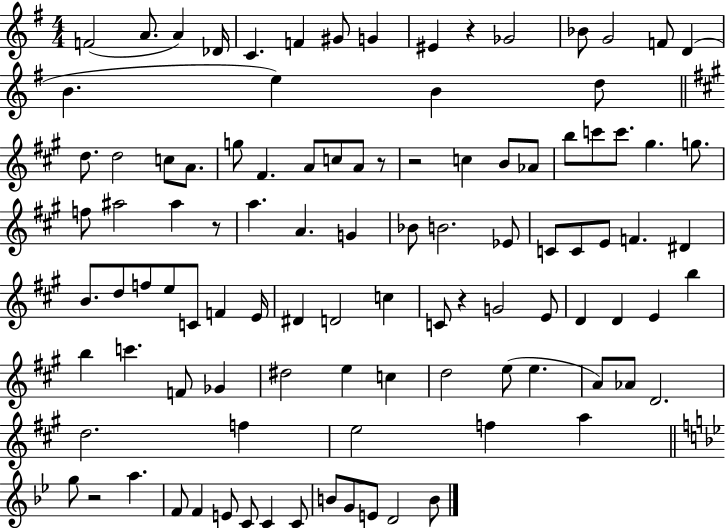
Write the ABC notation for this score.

X:1
T:
M:4/4
L:1/8
K:G
(=F4 A3/2 A2) _D/2 | C3 =F2 ^G =G2 | ^E2 z2 _G4 | _B G4 =F (D2 |
B3 e2) B2 d ||
K:A
d3/2 d4 =c A3/2 | =g F3 A =c A z | z4 =c2 B _A | b =c' =c'3/2 g3 =g3/2 |
=f ^a4 ^a2 z | a3 A3 =G2 | _B =B6 _E | =C =C E =F3 ^D2 |
B3/2 d =f e =C =F2 E/2 | ^D2 =D4 =c2 | =C z2 =G4 E | D2 D2 E2 b2 |
b2 =c'3 =F _G2 | ^d4 e2 =c2 | d4 (e e3 | A) _A D6 |
d6 =f2 | e4 =f2 a2 ||
K:Bb
g z4 a3 | F F2 =E C C2 C | =B G =E D4 =B |]